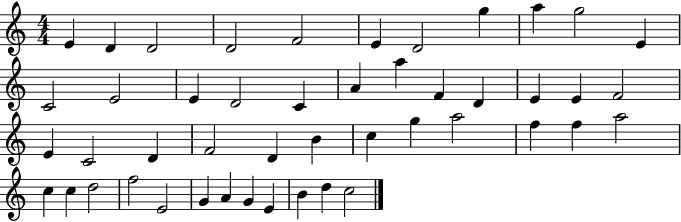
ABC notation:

X:1
T:
M:4/4
L:1/8
K:C
E2 D2 D4 | D4 F4 | E2 D4 g2 | a2 g4 E2 |
C4 E4 | E2 D4 C2 | A2 a2 F2 D2 | E2 E2 F4 |
E2 C4 D2 | F4 D2 B2 | c2 g2 a4 | f2 f2 a4 |
c2 c2 d4 | f4 E4 | G2 A2 G2 E2 | B2 d2 c4 |]